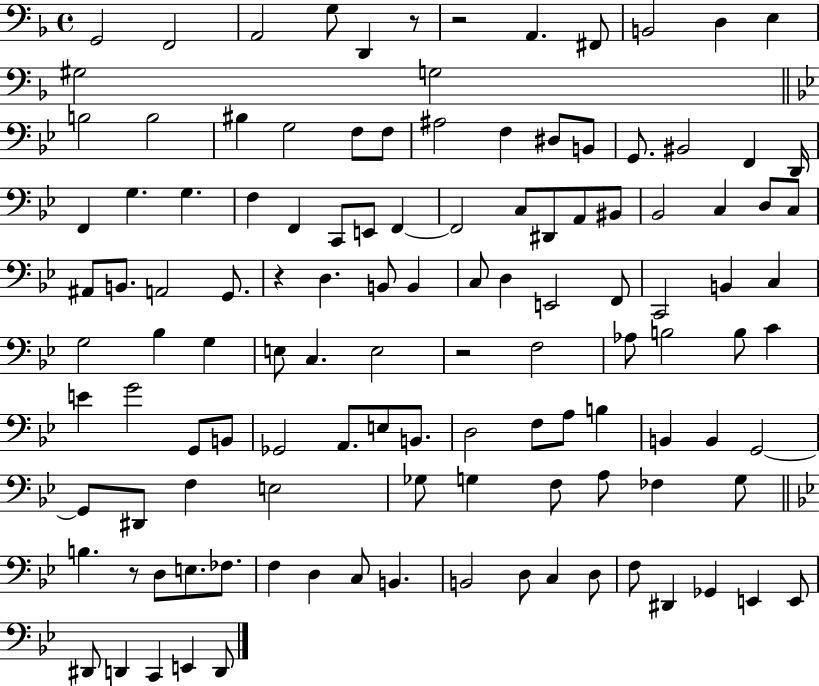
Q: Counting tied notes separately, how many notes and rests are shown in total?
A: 120